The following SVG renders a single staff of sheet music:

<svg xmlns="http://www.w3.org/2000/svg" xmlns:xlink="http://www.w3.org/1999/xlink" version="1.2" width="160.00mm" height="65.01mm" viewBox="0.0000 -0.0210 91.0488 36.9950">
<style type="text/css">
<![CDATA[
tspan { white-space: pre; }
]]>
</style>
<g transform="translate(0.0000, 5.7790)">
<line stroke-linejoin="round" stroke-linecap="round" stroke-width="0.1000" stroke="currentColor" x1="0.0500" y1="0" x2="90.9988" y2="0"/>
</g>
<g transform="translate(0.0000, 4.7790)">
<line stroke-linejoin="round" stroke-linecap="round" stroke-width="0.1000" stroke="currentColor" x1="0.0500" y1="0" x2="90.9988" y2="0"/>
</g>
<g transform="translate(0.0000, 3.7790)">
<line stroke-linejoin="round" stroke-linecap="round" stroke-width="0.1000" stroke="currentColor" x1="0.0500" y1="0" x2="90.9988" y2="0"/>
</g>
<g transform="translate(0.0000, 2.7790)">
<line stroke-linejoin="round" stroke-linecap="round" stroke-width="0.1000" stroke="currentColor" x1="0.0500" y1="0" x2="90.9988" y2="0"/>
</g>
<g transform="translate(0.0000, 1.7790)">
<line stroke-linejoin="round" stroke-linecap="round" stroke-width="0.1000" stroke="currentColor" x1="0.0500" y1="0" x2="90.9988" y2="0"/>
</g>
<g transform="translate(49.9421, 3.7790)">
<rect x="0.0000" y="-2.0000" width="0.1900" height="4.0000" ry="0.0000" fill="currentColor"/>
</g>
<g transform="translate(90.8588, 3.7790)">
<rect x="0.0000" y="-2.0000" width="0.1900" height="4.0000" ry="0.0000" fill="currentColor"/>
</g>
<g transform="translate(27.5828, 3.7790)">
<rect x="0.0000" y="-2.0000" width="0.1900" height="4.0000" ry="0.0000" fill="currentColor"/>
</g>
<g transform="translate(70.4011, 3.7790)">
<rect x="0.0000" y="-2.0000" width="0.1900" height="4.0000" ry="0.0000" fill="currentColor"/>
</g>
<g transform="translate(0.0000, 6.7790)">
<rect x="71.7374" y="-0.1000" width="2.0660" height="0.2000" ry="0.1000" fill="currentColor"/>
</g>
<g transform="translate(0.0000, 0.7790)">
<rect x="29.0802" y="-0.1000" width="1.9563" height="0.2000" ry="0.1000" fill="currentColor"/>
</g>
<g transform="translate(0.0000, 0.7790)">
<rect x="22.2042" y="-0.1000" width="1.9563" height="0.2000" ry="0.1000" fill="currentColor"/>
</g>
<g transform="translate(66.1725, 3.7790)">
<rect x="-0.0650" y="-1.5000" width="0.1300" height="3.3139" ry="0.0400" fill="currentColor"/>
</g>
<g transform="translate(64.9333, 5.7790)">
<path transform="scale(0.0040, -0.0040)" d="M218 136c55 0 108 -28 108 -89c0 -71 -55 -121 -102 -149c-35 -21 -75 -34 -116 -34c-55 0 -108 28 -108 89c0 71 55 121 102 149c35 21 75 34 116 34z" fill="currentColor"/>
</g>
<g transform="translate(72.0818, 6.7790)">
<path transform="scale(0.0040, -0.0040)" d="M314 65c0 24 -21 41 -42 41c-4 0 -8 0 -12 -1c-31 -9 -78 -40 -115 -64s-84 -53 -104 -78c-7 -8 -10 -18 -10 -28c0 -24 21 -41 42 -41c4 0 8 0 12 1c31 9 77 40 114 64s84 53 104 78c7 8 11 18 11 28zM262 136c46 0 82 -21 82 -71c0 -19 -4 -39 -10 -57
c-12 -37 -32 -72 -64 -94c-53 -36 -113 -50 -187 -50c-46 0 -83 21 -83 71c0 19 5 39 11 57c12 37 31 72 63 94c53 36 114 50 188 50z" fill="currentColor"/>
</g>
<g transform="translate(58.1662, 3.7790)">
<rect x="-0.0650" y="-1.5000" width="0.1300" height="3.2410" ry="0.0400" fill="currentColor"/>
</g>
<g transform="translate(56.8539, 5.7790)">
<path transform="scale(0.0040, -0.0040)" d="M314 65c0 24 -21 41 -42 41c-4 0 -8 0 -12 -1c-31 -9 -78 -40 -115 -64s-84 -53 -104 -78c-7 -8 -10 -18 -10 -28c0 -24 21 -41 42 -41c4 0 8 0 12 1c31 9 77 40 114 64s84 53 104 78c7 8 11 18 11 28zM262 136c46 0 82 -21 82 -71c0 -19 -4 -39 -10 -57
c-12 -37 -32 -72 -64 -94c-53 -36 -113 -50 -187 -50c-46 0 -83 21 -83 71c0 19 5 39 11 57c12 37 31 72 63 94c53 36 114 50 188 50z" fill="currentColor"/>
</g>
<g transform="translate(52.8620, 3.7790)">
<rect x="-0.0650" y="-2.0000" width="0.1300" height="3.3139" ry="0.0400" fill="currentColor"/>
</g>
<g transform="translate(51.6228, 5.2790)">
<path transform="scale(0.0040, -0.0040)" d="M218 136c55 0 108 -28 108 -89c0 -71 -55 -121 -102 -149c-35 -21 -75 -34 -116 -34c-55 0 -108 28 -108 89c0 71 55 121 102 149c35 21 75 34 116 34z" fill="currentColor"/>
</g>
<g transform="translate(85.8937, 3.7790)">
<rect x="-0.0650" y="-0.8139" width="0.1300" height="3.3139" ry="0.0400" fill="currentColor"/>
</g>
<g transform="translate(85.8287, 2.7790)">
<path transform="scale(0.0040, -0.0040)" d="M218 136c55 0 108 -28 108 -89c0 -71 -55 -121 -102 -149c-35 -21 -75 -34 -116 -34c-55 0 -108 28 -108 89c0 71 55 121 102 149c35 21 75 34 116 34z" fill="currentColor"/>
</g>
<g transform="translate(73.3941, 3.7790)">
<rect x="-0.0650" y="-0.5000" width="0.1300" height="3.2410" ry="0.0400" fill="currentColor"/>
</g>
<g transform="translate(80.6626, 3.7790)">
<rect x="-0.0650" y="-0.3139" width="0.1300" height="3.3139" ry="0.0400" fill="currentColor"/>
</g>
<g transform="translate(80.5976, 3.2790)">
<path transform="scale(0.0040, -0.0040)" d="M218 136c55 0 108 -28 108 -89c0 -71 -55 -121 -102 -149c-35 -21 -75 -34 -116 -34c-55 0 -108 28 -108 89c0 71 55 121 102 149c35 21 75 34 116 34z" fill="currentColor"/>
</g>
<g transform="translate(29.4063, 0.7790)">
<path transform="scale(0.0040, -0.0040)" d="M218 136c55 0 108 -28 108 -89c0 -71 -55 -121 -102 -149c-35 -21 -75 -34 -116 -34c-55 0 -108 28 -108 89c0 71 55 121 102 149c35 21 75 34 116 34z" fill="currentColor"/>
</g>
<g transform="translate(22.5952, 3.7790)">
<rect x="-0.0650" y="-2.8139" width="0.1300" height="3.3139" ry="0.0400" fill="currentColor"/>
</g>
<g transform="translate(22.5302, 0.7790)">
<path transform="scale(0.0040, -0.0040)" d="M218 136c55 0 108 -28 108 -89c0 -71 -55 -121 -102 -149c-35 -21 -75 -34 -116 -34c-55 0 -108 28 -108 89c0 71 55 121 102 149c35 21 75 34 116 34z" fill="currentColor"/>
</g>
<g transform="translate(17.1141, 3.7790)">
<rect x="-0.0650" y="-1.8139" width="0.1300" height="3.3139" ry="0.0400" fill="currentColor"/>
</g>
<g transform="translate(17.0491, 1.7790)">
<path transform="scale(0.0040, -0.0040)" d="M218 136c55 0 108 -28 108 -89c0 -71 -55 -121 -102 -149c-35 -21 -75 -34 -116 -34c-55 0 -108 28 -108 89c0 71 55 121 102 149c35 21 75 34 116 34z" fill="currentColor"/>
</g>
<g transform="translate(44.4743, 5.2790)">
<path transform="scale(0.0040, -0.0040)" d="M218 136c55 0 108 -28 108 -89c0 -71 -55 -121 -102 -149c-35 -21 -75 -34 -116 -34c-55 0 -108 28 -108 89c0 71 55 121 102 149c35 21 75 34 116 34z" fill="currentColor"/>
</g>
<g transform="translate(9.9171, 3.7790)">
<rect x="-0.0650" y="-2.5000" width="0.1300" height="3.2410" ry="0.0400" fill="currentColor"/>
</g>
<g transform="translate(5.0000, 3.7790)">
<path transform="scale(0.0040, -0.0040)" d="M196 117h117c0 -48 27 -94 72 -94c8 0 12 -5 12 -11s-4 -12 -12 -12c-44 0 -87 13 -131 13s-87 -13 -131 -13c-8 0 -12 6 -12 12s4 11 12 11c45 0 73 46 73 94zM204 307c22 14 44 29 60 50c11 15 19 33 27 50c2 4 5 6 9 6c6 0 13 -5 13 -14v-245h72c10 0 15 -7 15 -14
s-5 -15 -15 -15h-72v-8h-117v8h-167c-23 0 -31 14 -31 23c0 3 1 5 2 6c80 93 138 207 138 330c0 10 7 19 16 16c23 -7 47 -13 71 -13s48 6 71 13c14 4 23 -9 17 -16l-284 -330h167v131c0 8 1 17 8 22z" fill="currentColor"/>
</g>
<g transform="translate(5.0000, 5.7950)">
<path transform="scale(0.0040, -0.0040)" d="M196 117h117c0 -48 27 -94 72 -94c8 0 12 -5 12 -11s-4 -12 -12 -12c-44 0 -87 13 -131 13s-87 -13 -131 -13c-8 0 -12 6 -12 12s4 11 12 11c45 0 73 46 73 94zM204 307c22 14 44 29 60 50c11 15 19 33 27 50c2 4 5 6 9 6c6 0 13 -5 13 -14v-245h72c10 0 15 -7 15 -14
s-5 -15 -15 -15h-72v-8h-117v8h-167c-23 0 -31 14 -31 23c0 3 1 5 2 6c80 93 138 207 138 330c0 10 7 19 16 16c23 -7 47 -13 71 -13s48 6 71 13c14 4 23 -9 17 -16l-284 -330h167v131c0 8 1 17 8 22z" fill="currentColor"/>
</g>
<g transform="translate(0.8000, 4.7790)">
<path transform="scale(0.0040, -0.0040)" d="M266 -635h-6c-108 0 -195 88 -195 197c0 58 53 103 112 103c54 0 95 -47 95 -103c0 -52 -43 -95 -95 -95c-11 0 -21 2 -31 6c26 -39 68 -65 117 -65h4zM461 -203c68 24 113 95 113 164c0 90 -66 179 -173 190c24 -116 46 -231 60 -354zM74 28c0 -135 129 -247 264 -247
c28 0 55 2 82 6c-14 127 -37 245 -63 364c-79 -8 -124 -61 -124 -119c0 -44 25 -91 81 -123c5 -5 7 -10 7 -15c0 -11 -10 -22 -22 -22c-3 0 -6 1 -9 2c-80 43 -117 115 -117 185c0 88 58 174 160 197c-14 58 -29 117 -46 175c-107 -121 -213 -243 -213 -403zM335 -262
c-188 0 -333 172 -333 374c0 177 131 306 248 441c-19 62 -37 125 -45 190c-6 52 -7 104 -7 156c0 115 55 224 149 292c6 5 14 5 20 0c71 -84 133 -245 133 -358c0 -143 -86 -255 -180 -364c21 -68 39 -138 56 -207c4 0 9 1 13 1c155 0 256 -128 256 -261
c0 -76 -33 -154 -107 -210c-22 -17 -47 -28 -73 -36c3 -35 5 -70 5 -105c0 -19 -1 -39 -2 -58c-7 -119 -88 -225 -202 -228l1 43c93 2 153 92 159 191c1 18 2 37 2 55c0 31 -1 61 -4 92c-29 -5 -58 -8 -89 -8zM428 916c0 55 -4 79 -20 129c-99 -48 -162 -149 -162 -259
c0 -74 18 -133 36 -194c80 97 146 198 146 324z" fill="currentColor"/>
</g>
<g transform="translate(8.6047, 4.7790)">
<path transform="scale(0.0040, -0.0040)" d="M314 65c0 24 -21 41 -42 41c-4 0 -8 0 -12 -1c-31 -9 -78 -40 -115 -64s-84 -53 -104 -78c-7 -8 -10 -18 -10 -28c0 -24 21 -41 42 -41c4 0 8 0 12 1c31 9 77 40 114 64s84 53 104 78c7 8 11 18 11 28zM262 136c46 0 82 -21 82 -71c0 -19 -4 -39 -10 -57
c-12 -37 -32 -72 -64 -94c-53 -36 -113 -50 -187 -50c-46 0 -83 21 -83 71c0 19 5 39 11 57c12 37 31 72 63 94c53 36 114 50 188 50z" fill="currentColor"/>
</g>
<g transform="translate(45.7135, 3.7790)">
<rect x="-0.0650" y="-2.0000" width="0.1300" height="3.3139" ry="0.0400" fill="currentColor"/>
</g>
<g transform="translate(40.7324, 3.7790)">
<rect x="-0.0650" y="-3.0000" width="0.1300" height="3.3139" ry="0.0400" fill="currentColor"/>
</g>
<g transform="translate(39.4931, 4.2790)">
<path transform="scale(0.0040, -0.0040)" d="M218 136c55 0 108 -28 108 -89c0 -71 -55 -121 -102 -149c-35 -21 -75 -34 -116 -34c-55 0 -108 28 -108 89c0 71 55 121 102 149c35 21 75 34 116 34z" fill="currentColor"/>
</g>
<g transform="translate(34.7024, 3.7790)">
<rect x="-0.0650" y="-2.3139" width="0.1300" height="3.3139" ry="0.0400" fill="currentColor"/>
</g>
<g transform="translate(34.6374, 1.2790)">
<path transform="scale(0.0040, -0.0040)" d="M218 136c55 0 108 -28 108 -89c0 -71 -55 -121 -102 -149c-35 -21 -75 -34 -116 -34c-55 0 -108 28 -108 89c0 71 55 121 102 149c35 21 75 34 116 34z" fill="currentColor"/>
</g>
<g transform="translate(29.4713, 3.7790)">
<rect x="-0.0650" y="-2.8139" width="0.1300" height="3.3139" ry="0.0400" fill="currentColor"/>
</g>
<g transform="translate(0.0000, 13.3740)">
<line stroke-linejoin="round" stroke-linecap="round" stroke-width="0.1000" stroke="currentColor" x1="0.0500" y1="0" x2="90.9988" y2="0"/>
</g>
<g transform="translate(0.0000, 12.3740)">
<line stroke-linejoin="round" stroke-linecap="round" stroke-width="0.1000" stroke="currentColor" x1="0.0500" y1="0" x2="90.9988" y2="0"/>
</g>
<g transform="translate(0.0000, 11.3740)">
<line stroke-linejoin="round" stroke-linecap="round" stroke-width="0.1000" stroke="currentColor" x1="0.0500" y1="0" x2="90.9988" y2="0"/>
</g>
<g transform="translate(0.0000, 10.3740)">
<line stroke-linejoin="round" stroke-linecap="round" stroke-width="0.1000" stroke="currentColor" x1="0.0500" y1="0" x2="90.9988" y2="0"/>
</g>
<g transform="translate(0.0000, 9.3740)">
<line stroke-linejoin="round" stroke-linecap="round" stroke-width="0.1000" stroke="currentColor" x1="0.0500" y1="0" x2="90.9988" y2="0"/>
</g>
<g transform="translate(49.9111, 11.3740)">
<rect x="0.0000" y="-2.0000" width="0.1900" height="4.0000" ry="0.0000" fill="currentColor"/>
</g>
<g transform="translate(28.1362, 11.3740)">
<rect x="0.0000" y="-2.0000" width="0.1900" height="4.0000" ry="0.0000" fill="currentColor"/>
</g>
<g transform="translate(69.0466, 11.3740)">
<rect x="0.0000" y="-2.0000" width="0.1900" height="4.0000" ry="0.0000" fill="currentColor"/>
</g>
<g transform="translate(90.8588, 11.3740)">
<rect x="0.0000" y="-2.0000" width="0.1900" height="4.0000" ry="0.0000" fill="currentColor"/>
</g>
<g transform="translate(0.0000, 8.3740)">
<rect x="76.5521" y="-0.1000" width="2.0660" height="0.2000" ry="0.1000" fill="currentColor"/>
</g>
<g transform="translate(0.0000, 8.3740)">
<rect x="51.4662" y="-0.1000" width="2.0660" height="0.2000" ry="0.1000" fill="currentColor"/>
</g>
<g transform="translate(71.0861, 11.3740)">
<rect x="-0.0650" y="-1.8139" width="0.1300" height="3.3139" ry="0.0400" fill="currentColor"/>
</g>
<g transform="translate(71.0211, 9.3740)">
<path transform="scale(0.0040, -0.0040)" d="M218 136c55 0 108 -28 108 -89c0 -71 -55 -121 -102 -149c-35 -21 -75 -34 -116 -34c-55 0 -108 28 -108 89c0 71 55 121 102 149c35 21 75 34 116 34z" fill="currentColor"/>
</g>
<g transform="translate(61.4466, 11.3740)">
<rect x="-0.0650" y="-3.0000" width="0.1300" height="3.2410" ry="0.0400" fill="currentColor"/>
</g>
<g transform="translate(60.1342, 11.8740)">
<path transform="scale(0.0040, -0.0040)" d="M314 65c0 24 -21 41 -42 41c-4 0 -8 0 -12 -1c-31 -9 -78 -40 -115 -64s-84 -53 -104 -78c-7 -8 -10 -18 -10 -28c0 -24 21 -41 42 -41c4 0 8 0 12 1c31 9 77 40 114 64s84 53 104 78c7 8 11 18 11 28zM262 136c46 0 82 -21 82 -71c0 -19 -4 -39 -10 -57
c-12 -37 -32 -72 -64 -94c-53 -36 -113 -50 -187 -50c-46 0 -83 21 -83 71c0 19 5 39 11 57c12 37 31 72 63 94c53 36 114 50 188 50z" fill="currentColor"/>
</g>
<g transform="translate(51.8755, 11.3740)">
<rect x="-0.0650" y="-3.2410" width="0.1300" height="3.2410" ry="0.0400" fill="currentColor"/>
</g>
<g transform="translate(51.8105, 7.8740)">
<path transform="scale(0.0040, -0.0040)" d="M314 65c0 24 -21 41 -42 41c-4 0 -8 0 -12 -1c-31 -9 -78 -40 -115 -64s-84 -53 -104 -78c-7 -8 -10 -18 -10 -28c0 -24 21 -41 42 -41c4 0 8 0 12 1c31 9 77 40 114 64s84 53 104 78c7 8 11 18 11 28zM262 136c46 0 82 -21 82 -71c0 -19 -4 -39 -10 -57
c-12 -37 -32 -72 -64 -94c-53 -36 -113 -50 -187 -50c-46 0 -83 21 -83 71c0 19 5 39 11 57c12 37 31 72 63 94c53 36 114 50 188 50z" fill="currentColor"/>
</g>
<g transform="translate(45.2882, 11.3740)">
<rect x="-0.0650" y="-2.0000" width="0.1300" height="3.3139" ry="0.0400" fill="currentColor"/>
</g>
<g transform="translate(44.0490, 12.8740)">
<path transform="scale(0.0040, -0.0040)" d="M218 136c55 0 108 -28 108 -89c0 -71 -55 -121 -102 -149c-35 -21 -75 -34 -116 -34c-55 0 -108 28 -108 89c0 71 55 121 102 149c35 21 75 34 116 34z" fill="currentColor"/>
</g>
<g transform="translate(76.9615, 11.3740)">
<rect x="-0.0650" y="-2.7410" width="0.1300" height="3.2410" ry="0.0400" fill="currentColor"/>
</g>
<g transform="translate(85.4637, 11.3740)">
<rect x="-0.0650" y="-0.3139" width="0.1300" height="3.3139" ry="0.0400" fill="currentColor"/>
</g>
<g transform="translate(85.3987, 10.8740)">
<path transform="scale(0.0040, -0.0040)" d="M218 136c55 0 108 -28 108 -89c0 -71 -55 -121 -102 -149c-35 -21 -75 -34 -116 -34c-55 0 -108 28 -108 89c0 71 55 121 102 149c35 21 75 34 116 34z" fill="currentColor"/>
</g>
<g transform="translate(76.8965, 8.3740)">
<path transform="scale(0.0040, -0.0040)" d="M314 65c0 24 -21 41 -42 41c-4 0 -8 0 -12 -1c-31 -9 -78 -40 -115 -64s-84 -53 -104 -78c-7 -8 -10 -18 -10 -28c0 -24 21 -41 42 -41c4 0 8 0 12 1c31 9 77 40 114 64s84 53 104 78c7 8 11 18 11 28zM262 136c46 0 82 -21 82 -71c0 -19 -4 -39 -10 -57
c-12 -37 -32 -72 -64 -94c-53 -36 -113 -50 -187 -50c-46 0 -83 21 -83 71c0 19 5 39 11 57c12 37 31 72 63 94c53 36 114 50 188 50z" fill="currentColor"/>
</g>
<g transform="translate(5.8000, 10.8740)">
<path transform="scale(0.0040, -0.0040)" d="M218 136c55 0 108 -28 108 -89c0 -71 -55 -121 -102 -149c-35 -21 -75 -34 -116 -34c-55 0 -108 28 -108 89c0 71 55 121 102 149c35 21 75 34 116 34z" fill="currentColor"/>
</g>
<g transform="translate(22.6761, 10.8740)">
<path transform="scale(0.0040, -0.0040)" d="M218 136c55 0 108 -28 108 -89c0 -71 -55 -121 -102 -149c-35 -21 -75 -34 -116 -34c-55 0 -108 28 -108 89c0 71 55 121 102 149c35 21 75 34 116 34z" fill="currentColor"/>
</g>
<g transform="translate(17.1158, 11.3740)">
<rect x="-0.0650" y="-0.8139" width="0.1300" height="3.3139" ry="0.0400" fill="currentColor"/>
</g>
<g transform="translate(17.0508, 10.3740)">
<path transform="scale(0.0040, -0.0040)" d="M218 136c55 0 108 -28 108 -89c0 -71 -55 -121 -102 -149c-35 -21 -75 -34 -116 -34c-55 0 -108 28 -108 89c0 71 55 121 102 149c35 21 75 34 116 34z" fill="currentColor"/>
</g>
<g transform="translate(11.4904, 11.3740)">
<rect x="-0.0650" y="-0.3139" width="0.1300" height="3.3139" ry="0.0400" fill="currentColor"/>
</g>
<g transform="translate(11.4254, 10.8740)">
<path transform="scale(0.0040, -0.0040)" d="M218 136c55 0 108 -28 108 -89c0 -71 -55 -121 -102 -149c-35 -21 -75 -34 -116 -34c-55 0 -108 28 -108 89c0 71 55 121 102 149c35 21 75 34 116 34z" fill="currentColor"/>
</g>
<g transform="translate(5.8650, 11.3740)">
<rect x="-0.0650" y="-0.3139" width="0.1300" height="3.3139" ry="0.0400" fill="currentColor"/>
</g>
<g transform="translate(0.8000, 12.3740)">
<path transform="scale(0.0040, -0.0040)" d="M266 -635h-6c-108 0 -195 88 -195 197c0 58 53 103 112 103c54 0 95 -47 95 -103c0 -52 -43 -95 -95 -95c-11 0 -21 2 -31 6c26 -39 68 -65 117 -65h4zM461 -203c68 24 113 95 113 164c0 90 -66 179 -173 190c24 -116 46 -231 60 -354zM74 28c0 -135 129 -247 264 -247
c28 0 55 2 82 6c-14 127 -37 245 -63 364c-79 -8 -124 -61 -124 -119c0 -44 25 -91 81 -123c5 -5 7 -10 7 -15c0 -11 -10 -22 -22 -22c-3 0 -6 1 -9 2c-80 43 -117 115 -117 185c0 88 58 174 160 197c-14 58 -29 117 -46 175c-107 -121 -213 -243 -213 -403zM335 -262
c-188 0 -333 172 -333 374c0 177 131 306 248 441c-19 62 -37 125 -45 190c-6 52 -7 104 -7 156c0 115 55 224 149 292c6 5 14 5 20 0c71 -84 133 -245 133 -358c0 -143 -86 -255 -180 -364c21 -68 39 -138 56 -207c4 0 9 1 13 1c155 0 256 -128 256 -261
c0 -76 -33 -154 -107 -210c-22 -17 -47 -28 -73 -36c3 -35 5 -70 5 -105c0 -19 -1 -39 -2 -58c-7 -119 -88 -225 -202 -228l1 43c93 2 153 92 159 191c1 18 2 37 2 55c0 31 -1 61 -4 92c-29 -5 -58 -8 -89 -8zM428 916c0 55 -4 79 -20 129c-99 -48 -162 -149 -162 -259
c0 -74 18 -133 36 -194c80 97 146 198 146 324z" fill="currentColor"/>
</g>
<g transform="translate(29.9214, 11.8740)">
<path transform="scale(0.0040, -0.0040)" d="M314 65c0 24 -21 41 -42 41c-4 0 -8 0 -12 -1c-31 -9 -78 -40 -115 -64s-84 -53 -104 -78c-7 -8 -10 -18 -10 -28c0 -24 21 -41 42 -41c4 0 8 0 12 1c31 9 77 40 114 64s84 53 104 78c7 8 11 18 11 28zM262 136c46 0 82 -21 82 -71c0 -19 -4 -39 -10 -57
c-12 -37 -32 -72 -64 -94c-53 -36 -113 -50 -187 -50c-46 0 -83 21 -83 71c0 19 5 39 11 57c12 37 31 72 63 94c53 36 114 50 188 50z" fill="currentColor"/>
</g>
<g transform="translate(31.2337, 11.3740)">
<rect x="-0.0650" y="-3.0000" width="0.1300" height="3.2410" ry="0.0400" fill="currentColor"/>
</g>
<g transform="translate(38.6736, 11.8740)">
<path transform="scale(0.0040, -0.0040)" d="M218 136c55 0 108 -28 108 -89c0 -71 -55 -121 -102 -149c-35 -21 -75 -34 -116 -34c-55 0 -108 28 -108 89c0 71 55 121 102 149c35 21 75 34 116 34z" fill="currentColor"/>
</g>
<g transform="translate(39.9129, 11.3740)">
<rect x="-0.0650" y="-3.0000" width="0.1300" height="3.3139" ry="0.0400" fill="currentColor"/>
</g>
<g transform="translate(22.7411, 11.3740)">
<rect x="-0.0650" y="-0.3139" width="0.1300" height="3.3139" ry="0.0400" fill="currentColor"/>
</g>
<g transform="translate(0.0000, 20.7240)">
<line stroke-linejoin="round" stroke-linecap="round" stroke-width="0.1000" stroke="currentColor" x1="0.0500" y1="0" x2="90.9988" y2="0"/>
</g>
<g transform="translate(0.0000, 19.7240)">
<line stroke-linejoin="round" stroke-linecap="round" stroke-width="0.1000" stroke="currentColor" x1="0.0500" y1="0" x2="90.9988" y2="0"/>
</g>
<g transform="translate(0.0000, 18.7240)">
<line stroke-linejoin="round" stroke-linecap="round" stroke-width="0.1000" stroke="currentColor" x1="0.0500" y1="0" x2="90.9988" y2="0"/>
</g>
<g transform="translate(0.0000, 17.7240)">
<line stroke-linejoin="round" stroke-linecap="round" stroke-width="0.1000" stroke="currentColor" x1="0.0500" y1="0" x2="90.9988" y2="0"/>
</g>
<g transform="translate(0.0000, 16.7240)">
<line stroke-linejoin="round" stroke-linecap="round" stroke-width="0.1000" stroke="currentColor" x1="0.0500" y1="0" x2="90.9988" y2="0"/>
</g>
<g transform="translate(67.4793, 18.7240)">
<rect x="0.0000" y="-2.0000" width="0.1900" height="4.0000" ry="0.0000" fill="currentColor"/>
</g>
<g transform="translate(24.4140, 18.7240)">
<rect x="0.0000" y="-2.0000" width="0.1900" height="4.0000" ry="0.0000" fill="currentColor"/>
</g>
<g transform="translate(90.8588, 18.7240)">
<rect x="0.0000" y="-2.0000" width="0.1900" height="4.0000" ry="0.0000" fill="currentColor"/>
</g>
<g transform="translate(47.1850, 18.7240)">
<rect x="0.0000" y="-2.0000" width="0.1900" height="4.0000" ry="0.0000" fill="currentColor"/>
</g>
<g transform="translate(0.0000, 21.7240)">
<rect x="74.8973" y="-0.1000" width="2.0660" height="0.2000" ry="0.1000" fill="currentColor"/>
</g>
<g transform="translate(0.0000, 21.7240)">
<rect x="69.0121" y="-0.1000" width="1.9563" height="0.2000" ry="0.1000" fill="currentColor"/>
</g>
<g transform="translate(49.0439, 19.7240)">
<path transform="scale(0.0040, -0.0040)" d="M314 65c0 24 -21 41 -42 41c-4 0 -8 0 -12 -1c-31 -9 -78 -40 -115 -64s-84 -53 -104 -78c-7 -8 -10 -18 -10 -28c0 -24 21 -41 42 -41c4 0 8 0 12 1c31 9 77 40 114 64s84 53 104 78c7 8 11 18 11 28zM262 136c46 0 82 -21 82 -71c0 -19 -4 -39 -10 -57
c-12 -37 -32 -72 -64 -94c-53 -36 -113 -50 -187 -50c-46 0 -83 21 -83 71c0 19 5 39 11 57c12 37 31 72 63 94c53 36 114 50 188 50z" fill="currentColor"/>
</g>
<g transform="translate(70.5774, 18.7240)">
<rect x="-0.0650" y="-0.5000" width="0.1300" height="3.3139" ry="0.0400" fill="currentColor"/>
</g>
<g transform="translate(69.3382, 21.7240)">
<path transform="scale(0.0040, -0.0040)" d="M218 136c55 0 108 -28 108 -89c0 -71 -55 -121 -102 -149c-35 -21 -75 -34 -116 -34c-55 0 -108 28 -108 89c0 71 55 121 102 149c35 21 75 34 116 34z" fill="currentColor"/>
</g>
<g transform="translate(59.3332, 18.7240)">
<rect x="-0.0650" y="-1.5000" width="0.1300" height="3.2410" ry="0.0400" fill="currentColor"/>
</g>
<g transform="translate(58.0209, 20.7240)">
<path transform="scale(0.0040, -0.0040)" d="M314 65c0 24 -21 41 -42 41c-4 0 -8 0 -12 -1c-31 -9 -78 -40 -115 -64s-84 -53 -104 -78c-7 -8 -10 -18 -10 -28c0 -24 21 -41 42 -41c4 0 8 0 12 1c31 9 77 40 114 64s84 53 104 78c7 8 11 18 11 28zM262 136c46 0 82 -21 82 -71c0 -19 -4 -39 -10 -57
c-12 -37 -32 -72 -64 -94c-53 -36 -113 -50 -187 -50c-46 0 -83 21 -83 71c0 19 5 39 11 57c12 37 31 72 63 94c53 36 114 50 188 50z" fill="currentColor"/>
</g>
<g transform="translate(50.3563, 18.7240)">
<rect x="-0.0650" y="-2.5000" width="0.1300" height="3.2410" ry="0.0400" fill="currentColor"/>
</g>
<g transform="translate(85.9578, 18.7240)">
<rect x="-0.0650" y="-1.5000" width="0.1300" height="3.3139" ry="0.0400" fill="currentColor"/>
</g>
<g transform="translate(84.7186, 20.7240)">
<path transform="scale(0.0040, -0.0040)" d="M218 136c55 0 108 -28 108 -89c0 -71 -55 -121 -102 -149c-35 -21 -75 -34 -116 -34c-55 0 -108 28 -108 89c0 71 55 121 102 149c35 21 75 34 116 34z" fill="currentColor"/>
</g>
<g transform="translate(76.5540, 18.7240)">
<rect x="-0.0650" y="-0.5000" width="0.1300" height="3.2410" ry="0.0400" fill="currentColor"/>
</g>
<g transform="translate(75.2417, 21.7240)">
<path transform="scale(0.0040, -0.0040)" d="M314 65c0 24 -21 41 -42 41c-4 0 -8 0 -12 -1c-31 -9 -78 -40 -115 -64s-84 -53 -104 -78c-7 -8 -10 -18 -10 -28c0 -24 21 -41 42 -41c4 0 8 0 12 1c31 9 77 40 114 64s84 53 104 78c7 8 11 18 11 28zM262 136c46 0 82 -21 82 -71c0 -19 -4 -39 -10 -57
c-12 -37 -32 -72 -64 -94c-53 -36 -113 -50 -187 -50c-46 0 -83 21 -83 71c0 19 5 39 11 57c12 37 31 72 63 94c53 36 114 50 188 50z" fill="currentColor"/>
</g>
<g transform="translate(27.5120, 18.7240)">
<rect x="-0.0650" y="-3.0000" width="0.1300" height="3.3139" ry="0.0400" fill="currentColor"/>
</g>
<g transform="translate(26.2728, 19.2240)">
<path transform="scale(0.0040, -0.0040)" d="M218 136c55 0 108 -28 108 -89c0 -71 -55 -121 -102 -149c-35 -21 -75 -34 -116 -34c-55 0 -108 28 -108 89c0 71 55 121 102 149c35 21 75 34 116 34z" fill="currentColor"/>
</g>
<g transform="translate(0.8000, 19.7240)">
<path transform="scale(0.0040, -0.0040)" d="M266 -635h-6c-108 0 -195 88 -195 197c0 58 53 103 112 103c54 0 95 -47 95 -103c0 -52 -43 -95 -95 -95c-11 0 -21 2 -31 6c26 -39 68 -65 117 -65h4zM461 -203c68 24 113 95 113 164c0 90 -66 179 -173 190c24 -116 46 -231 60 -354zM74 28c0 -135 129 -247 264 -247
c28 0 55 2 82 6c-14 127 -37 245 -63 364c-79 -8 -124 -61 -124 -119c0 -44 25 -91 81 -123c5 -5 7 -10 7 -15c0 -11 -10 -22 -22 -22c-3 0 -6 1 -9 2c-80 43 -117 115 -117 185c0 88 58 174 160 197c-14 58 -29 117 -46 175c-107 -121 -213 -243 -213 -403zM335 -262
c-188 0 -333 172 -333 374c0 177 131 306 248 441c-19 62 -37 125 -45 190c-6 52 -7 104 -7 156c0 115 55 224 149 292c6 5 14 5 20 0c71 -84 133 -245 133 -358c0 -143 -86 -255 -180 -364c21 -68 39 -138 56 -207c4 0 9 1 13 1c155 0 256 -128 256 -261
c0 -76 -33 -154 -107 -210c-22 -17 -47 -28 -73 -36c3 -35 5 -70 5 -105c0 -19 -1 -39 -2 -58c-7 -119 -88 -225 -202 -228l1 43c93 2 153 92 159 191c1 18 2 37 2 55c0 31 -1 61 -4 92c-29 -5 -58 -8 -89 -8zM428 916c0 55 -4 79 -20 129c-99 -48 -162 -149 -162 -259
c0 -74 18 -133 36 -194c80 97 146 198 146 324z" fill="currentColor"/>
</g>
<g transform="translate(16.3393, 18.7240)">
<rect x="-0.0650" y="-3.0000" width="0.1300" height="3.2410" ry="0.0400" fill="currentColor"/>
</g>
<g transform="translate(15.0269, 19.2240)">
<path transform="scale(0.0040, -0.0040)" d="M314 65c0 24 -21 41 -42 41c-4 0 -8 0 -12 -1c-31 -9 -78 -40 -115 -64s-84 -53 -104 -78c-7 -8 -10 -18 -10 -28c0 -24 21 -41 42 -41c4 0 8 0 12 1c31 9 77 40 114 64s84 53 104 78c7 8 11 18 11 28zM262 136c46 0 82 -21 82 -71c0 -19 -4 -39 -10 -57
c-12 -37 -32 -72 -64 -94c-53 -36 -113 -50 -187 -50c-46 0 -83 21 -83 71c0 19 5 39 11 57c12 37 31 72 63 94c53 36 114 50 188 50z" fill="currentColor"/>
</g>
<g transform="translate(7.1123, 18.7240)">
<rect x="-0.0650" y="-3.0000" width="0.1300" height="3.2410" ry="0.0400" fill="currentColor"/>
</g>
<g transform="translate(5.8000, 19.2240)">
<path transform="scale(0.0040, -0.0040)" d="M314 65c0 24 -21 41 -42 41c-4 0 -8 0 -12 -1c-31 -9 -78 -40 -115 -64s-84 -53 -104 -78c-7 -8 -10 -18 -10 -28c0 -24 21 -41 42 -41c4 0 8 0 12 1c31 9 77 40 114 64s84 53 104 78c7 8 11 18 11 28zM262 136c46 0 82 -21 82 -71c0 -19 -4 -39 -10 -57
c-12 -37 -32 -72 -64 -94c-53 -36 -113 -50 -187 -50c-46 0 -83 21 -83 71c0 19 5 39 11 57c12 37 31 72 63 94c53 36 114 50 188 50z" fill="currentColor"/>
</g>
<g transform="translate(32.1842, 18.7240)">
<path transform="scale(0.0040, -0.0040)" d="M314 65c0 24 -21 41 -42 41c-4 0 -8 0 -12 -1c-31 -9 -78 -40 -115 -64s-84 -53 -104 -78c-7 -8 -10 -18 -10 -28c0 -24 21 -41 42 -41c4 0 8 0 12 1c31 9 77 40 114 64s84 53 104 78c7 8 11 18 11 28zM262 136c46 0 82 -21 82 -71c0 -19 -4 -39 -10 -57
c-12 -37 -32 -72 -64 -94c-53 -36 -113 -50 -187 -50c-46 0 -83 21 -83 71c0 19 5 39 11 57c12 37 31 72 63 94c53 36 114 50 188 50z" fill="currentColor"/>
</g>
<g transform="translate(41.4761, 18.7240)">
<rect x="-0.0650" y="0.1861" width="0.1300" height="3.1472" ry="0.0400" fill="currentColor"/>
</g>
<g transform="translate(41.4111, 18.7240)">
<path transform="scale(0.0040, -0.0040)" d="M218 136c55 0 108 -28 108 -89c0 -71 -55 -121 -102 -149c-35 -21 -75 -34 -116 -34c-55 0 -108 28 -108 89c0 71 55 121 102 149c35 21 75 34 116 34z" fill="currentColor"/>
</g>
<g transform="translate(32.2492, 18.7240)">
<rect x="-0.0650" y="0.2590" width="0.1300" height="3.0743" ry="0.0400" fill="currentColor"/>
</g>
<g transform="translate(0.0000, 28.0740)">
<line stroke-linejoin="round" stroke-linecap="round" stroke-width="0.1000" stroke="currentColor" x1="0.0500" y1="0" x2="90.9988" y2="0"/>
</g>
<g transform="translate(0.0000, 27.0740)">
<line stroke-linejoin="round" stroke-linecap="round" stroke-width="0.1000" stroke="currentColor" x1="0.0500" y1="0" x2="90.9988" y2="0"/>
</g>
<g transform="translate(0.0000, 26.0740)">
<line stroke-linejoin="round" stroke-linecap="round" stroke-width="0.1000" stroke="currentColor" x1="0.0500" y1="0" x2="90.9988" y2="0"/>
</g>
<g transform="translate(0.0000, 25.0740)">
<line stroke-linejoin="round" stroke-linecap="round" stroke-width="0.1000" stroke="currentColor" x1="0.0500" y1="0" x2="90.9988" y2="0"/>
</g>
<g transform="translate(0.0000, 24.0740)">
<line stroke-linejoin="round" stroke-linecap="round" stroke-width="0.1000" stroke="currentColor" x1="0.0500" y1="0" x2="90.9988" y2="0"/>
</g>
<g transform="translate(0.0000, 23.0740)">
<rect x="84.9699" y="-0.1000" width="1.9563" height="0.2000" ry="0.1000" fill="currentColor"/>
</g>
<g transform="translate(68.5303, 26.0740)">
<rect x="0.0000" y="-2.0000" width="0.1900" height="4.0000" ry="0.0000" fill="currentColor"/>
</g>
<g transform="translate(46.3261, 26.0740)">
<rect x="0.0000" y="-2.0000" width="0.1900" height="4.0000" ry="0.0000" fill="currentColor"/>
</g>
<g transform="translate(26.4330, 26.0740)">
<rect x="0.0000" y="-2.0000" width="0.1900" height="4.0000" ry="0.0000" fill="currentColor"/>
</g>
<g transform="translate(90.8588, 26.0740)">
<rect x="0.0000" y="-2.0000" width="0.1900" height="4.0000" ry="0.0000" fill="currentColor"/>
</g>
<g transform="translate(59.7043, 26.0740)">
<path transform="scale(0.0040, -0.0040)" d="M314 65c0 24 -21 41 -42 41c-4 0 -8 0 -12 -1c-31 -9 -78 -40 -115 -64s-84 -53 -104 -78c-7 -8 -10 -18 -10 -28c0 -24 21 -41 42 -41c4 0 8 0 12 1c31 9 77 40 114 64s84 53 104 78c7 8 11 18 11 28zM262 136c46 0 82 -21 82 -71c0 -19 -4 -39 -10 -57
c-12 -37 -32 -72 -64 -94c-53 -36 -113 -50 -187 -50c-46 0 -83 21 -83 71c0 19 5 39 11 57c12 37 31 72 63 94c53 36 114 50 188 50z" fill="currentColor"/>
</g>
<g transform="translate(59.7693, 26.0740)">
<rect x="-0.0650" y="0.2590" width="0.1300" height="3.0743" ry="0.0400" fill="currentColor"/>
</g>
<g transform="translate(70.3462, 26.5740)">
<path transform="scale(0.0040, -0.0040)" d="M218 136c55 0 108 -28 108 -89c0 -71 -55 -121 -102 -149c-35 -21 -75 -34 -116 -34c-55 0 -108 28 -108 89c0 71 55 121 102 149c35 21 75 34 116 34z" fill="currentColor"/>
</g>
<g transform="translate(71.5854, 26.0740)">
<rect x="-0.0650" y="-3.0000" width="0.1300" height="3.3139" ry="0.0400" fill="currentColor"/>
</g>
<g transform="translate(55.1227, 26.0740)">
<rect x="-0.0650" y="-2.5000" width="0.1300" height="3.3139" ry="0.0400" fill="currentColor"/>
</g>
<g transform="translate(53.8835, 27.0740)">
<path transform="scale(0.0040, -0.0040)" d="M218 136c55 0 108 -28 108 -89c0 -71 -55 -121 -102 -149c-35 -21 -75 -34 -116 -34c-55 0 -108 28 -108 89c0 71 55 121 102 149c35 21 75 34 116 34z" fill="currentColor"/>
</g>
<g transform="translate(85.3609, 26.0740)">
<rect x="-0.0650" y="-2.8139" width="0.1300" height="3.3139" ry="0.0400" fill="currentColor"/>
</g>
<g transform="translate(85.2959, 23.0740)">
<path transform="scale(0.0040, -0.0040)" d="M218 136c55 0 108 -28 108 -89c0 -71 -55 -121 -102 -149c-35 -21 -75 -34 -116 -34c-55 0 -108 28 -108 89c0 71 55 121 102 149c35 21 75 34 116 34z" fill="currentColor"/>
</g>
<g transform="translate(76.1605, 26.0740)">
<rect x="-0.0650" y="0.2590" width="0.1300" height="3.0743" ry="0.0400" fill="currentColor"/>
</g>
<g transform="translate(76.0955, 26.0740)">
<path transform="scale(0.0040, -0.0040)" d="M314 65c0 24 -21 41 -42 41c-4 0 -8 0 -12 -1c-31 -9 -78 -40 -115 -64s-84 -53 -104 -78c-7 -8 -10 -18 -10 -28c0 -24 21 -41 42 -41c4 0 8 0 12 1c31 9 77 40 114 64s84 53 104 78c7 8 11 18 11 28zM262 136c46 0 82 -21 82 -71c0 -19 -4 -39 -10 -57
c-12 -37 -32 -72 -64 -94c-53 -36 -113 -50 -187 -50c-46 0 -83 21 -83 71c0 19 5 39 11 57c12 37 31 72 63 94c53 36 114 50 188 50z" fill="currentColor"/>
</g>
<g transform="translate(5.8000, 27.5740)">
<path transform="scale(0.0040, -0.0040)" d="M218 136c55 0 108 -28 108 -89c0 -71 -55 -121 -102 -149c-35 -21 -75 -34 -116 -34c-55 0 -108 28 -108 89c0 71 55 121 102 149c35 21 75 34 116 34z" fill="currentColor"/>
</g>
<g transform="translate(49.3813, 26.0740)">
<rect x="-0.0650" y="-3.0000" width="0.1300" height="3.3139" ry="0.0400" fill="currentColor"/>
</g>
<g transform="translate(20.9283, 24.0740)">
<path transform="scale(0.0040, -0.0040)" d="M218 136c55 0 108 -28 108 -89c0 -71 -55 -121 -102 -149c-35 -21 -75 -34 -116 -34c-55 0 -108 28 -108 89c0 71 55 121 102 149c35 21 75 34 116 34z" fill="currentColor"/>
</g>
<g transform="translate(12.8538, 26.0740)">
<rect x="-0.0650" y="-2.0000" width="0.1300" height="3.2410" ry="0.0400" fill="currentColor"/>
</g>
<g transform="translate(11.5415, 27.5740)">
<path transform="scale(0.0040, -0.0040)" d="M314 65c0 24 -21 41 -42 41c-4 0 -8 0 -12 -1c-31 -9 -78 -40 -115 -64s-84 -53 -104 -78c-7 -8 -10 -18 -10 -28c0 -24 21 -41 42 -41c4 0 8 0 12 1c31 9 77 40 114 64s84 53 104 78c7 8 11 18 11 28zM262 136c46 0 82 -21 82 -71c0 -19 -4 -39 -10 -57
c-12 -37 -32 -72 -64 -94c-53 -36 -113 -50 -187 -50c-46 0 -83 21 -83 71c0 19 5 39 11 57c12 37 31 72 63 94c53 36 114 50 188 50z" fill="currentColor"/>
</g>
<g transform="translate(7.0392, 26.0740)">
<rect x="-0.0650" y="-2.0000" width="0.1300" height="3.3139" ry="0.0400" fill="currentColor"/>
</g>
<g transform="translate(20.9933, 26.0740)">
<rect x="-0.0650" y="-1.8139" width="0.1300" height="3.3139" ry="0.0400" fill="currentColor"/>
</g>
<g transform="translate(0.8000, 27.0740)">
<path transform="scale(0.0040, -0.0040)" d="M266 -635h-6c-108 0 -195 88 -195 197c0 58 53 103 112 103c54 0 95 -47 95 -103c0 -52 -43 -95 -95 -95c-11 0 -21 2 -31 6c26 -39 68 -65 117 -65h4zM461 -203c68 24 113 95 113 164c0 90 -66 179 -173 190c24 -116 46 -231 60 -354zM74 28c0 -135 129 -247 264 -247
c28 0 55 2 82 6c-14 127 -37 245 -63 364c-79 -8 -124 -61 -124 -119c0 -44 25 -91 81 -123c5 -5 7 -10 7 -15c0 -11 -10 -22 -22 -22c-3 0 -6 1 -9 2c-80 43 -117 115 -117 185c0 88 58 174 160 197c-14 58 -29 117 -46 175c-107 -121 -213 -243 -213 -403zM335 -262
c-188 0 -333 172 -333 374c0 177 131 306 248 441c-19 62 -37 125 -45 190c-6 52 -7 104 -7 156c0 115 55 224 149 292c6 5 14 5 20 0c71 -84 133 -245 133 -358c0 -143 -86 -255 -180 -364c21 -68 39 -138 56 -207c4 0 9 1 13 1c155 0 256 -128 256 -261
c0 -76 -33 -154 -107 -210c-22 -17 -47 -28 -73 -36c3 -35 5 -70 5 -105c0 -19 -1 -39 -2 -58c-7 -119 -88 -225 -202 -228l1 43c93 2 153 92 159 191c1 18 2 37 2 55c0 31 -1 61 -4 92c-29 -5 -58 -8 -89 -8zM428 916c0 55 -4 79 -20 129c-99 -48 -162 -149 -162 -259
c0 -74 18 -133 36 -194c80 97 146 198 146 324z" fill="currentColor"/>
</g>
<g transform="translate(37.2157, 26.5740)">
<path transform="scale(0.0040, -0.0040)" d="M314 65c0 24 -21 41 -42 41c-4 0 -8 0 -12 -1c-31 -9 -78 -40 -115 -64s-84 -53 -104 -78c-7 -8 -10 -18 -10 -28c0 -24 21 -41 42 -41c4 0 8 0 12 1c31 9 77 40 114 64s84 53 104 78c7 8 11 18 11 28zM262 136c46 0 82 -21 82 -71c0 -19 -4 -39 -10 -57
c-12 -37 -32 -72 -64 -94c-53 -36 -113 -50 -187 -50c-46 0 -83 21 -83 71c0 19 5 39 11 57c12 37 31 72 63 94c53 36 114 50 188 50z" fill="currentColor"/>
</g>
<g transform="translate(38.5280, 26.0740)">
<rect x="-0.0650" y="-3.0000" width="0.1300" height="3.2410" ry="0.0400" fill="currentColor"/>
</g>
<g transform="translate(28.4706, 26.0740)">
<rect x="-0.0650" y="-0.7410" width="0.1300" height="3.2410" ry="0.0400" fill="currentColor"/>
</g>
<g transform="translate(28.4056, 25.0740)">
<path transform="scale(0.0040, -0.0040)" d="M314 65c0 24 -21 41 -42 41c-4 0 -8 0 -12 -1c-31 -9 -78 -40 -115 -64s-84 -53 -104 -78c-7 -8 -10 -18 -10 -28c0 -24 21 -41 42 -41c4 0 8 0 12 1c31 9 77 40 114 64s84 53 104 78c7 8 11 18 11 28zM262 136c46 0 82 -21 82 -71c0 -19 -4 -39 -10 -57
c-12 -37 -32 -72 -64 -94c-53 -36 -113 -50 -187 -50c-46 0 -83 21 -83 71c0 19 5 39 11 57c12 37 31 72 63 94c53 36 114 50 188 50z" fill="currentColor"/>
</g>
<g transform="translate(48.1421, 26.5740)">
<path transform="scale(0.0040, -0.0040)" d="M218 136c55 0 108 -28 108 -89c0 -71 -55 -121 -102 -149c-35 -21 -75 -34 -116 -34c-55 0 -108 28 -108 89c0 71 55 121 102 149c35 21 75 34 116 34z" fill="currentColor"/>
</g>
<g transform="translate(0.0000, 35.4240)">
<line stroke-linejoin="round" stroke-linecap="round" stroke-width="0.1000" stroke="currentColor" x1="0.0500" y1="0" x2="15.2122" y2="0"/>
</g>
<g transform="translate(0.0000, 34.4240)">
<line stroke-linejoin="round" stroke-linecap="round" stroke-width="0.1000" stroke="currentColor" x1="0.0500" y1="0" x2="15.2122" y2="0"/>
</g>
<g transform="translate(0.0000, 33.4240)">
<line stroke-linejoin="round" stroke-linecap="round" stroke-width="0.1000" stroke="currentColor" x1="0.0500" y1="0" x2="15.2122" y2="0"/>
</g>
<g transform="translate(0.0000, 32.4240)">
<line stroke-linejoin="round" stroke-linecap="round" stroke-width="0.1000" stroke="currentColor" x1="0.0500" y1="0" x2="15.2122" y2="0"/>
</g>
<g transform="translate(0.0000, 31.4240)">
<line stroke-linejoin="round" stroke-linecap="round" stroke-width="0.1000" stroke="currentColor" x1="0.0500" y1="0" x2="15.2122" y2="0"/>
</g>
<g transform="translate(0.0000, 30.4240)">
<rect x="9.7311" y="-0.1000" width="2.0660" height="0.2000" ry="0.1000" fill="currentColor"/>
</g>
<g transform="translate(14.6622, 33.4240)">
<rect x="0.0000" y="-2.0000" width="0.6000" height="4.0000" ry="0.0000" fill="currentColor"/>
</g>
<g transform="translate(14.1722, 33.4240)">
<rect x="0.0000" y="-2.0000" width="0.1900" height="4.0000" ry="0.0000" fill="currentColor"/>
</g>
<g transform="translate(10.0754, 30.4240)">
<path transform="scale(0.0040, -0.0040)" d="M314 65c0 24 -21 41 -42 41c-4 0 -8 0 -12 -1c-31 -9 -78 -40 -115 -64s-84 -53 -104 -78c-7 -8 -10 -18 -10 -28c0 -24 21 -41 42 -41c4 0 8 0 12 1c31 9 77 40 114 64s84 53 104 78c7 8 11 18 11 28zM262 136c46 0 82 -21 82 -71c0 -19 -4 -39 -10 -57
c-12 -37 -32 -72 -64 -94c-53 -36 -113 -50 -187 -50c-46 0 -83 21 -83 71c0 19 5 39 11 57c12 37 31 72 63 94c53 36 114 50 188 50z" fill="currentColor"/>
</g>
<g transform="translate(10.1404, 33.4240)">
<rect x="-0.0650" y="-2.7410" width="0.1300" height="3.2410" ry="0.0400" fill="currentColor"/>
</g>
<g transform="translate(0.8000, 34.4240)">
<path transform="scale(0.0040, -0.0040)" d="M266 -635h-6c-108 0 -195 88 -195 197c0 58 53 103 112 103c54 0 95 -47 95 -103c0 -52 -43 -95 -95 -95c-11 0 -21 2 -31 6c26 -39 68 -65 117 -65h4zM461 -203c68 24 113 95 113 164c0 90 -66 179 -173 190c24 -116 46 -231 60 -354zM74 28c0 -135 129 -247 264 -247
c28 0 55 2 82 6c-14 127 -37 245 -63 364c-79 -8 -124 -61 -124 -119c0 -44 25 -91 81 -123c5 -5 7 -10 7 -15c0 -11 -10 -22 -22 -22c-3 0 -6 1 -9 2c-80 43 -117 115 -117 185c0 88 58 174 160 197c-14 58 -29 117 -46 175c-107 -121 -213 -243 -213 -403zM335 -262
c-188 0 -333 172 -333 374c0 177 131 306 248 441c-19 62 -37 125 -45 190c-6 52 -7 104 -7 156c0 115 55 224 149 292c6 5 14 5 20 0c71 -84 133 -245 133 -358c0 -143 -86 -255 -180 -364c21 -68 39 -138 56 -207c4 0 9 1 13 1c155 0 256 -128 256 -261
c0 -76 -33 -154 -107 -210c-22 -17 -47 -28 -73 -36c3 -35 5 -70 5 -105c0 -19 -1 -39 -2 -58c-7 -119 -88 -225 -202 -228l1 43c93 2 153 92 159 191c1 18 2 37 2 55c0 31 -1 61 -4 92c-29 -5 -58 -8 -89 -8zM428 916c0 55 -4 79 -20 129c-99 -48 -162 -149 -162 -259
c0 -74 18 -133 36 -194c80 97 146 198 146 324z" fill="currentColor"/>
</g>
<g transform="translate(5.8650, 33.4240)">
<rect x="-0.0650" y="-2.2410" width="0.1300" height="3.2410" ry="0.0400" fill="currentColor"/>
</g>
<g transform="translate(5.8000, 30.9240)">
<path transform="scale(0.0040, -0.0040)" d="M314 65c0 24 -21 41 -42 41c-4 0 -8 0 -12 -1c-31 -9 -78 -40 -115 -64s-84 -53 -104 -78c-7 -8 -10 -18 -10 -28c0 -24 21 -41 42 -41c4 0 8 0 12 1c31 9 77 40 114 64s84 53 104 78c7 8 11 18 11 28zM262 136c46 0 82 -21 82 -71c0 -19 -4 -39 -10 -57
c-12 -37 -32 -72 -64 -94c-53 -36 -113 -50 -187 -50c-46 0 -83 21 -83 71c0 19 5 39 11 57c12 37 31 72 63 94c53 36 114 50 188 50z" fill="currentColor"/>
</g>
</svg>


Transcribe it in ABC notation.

X:1
T:
M:4/4
L:1/8
K:C
G4 f2 a2 | a2 g2 A2 F2 | F2 E4 E2 | C4 c2 d2 |
c2 c2 d2 c2 | A4 A2 F2 | b4 A4 | f2 a4 c2 |
A4 A4 | A2 B4 B2 | G4 E4 | C2 C4 E2 |
F2 F4 f2 | d4 A4 | A2 G2 B4 | A2 B4 a2 |
g4 a4 |]